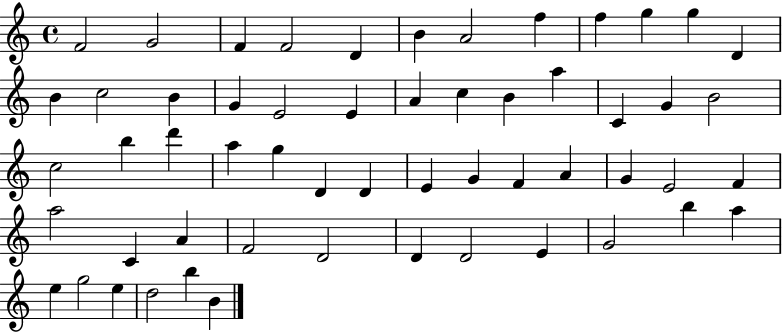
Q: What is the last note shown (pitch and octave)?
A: B4